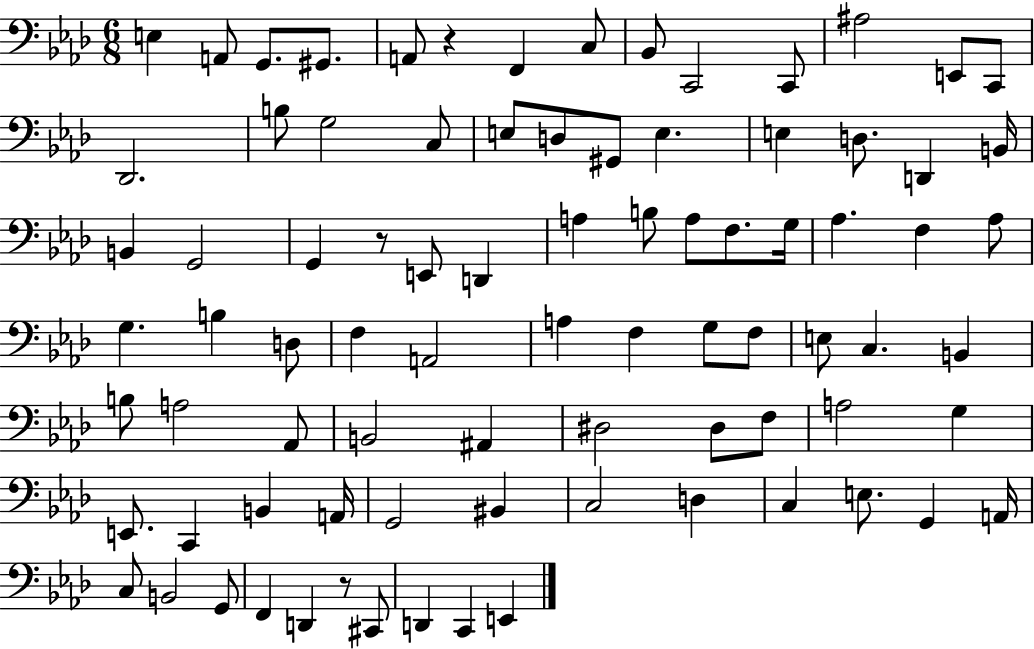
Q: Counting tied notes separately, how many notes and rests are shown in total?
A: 84